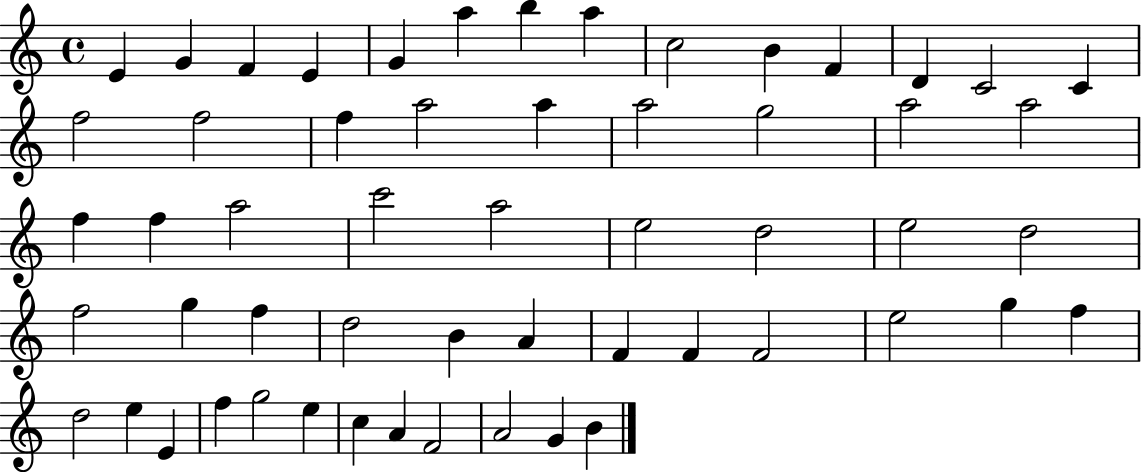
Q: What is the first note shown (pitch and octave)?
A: E4